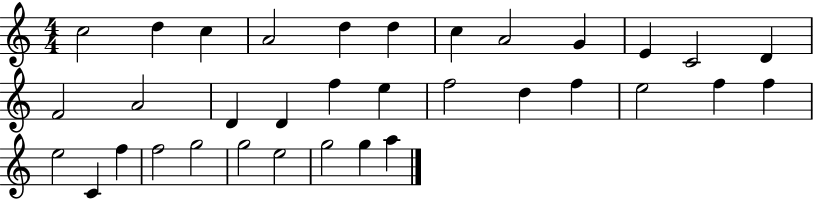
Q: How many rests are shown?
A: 0